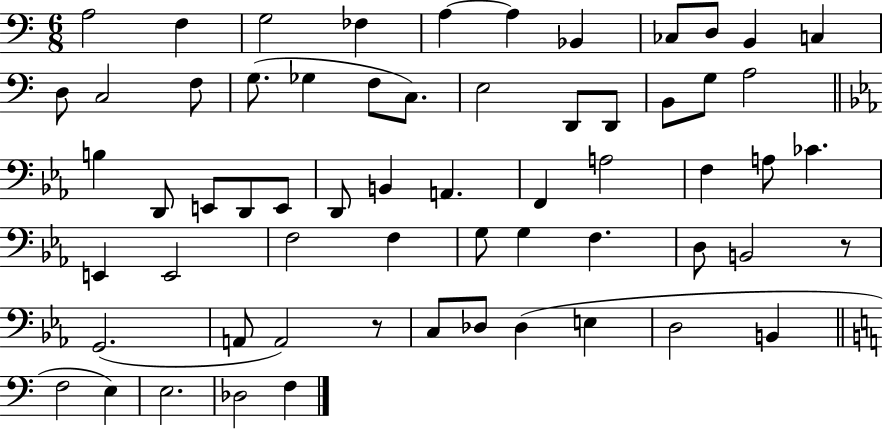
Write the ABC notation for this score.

X:1
T:
M:6/8
L:1/8
K:C clef=bass
A,4 F,2 | G,4 _F,2 | A,2- A,2 _B,,2 | _C, D, B,,2 =C,2 |
D, C,4 F, | (G,3/2 _G,2 F, C,3/2) | E,4 D,, D,, | B,, G, A,4 ||
K:Cm clef=bass
=B,2 D,, =E,, D,, =E,, | D,, =B,,2 =A,,3 | F,,2 =A,4 | F,2 =A, _C3 |
=E,,2 =E,,4 | F,4 F,2 | G, G,2 F,3 | D, =B,,4 z |
(G,,6 | =A,, =A,,4) z | C, _D, (_D,2 =E,2 | D,4 =B,,2 ||
K:Am clef=bass
F,4 E,2) | E,6 | _D,4 F,2 |]